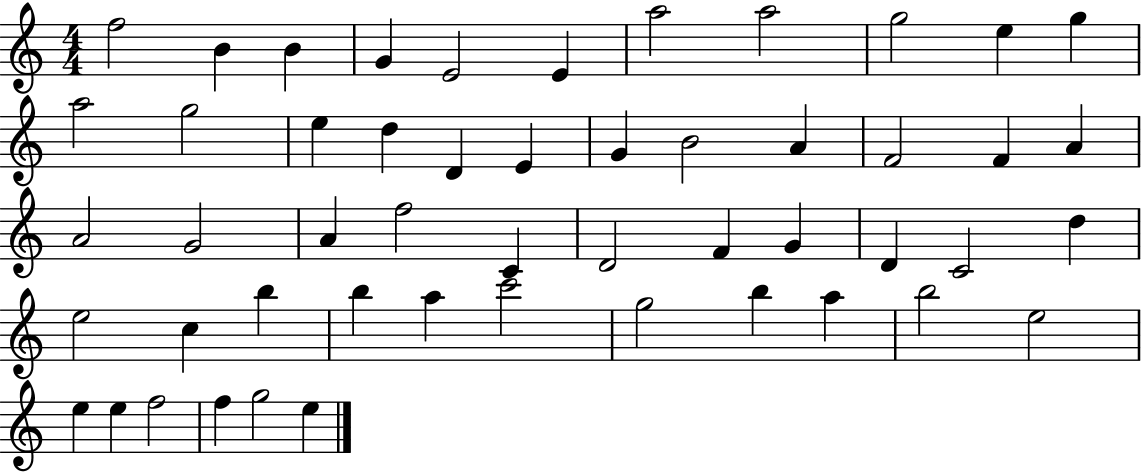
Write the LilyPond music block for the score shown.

{
  \clef treble
  \numericTimeSignature
  \time 4/4
  \key c \major
  f''2 b'4 b'4 | g'4 e'2 e'4 | a''2 a''2 | g''2 e''4 g''4 | \break a''2 g''2 | e''4 d''4 d'4 e'4 | g'4 b'2 a'4 | f'2 f'4 a'4 | \break a'2 g'2 | a'4 f''2 c'4 | d'2 f'4 g'4 | d'4 c'2 d''4 | \break e''2 c''4 b''4 | b''4 a''4 c'''2 | g''2 b''4 a''4 | b''2 e''2 | \break e''4 e''4 f''2 | f''4 g''2 e''4 | \bar "|."
}